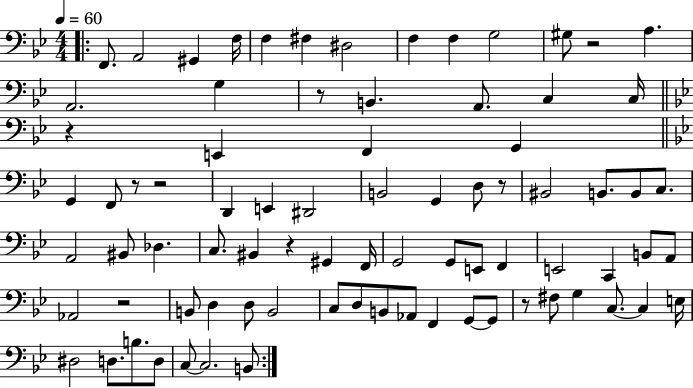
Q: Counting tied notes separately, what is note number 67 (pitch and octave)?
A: D3